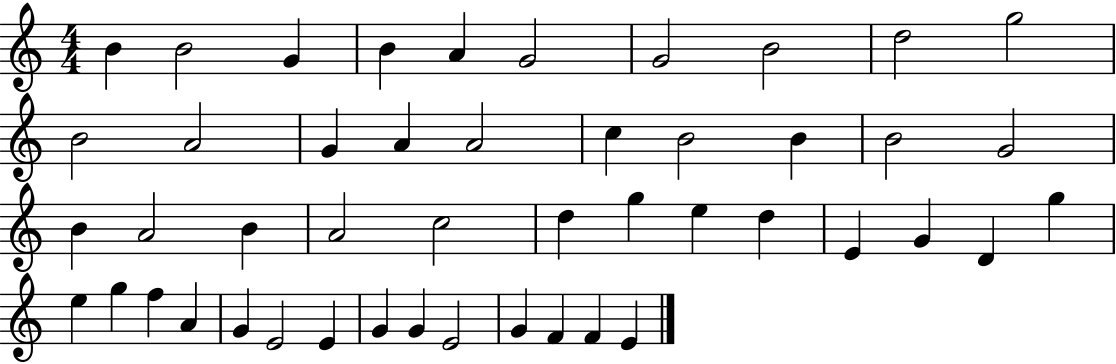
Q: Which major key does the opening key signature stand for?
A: C major